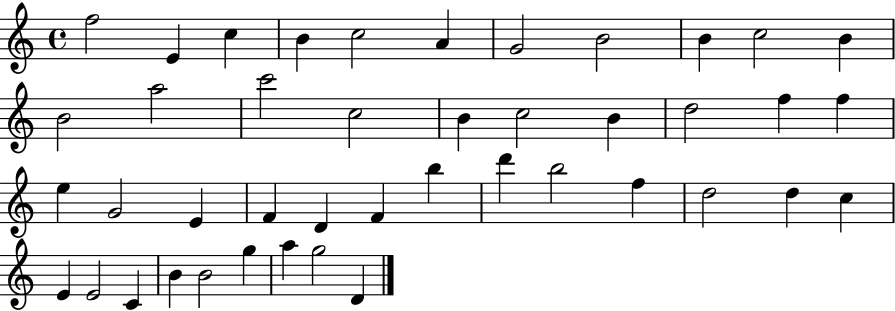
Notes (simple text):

F5/h E4/q C5/q B4/q C5/h A4/q G4/h B4/h B4/q C5/h B4/q B4/h A5/h C6/h C5/h B4/q C5/h B4/q D5/h F5/q F5/q E5/q G4/h E4/q F4/q D4/q F4/q B5/q D6/q B5/h F5/q D5/h D5/q C5/q E4/q E4/h C4/q B4/q B4/h G5/q A5/q G5/h D4/q